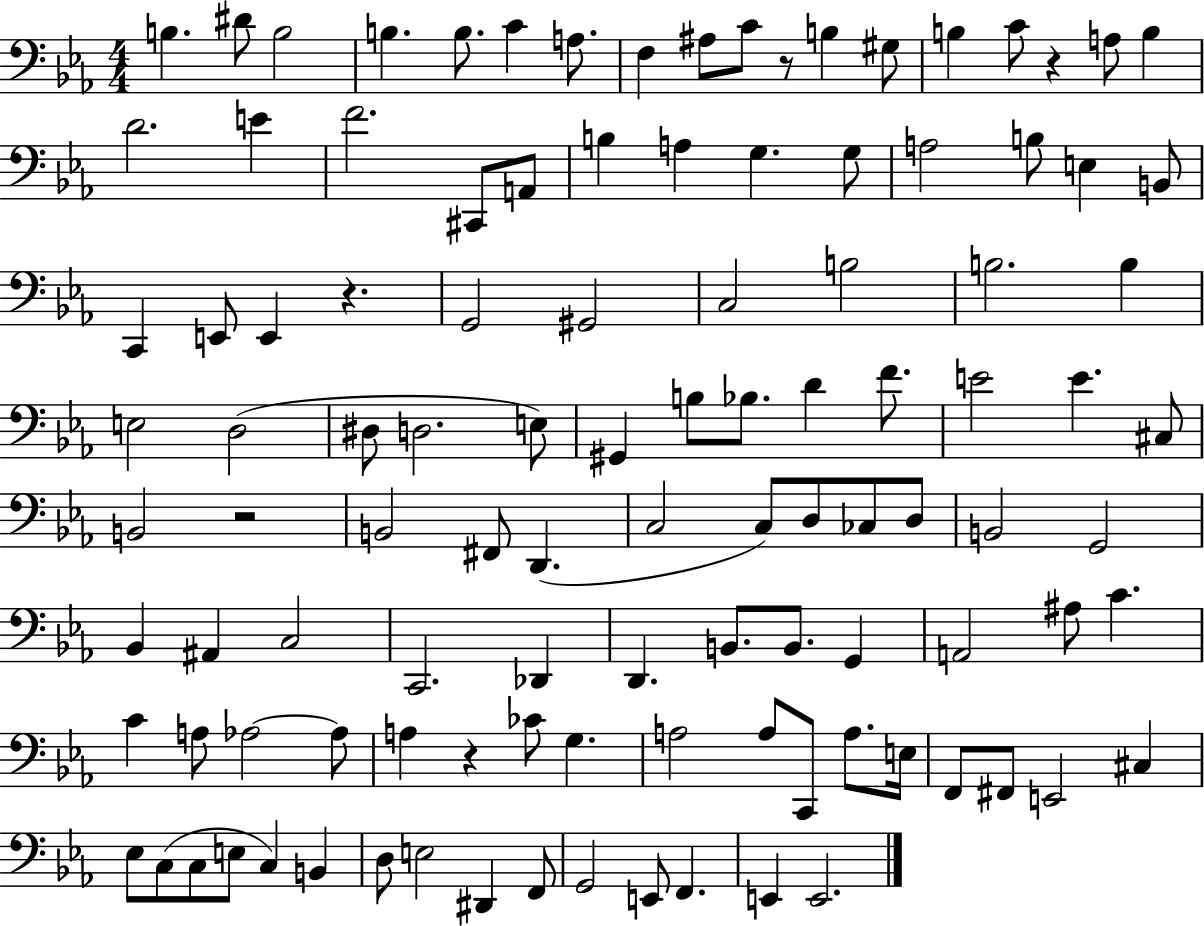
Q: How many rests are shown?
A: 5